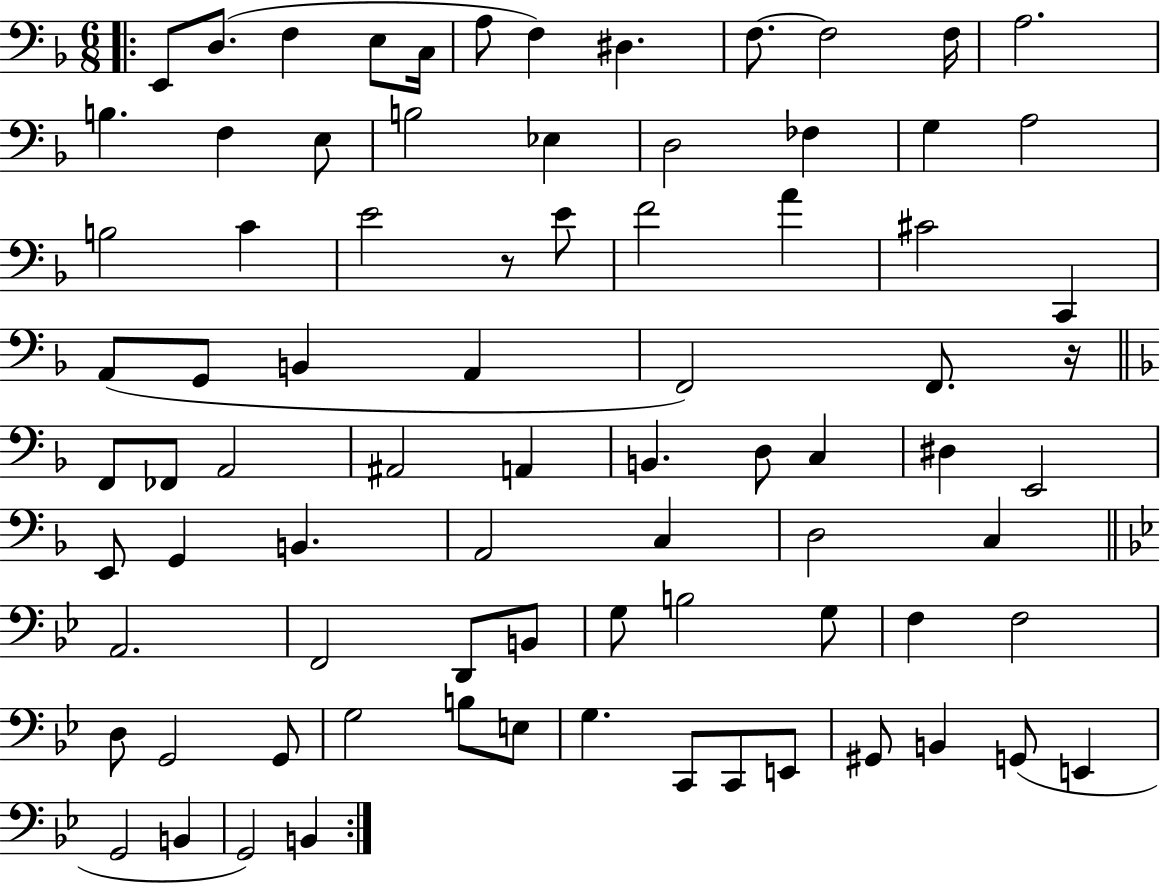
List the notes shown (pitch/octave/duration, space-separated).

E2/e D3/e. F3/q E3/e C3/s A3/e F3/q D#3/q. F3/e. F3/h F3/s A3/h. B3/q. F3/q E3/e B3/h Eb3/q D3/h Fb3/q G3/q A3/h B3/h C4/q E4/h R/e E4/e F4/h A4/q C#4/h C2/q A2/e G2/e B2/q A2/q F2/h F2/e. R/s F2/e Fb2/e A2/h A#2/h A2/q B2/q. D3/e C3/q D#3/q E2/h E2/e G2/q B2/q. A2/h C3/q D3/h C3/q A2/h. F2/h D2/e B2/e G3/e B3/h G3/e F3/q F3/h D3/e G2/h G2/e G3/h B3/e E3/e G3/q. C2/e C2/e E2/e G#2/e B2/q G2/e E2/q G2/h B2/q G2/h B2/q